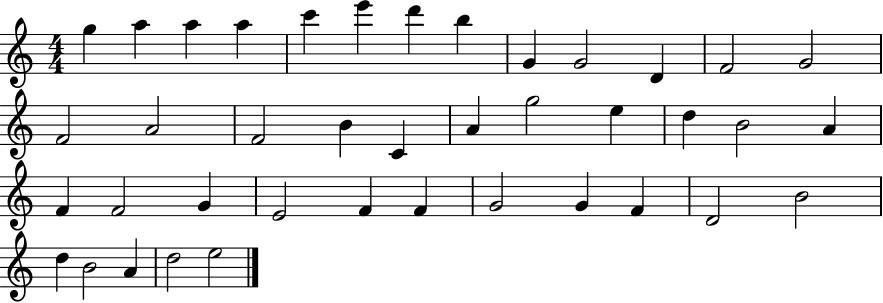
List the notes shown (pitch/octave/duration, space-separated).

G5/q A5/q A5/q A5/q C6/q E6/q D6/q B5/q G4/q G4/h D4/q F4/h G4/h F4/h A4/h F4/h B4/q C4/q A4/q G5/h E5/q D5/q B4/h A4/q F4/q F4/h G4/q E4/h F4/q F4/q G4/h G4/q F4/q D4/h B4/h D5/q B4/h A4/q D5/h E5/h